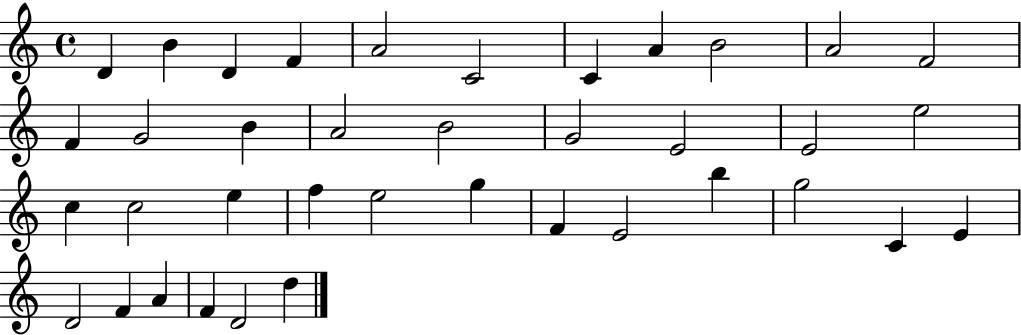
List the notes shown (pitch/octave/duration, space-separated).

D4/q B4/q D4/q F4/q A4/h C4/h C4/q A4/q B4/h A4/h F4/h F4/q G4/h B4/q A4/h B4/h G4/h E4/h E4/h E5/h C5/q C5/h E5/q F5/q E5/h G5/q F4/q E4/h B5/q G5/h C4/q E4/q D4/h F4/q A4/q F4/q D4/h D5/q